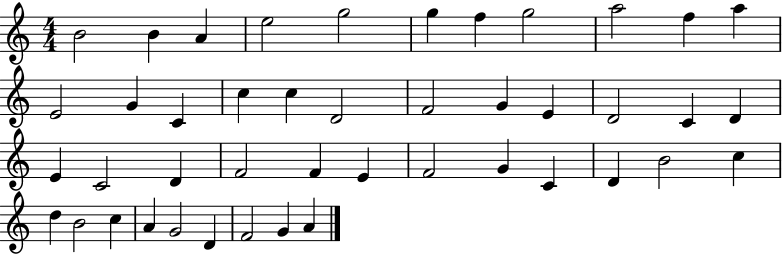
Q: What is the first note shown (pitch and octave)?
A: B4